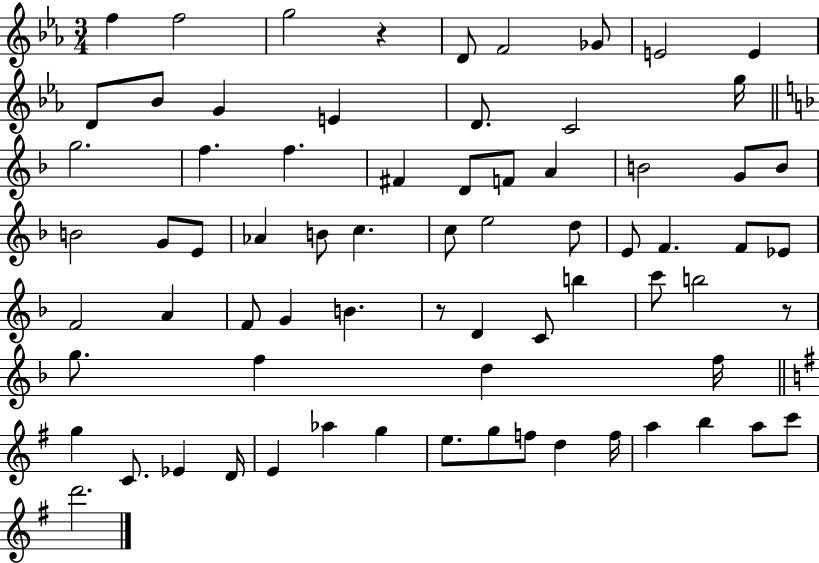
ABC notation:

X:1
T:
M:3/4
L:1/8
K:Eb
f2 f4 | g4 z2 | D F4 _G | =E4 =E2 |
D B G2 =E2 | D3/2 C4 g/2 ||
K:Dm
g6 | f3 f3 | ^F2 D =F A2 | =B4 G =B |
=B4 G E | _A2 =B c3 | c e4 d | E F3 F _E |
F4 A2 | F G2 =B3 | z D2 C =b2 | c' =b4 z |
g3/2 f2 d2 f/2 ||
K:G
g2 C3/2 _E2 D/2 | E2 _a2 g2 | e3/2 g =f d2 =f/2 | a2 b2 a c' |
d'6 |]